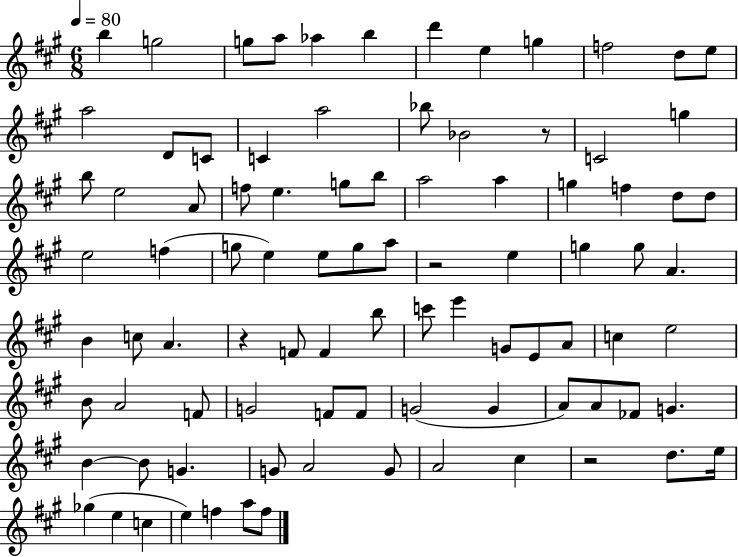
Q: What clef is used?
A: treble